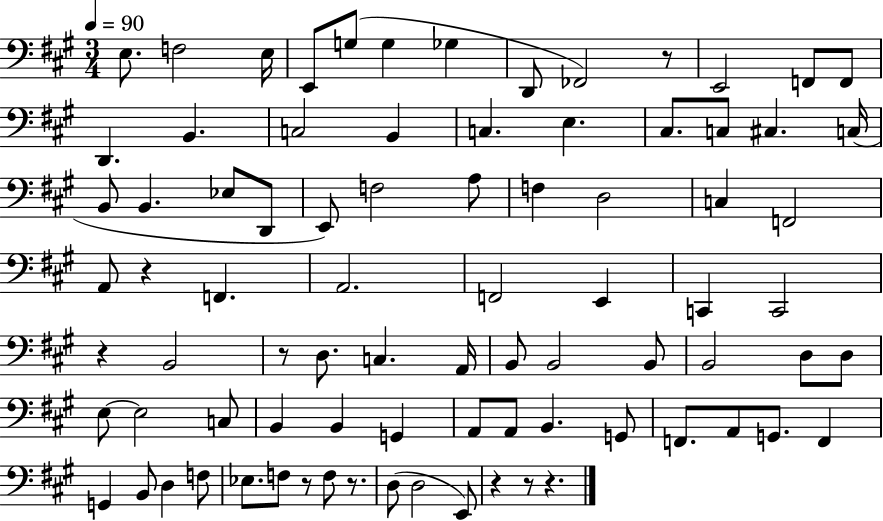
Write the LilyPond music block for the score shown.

{
  \clef bass
  \numericTimeSignature
  \time 3/4
  \key a \major
  \tempo 4 = 90
  e8. f2 e16 | e,8 g8( g4 ges4 | d,8 fes,2) r8 | e,2 f,8 f,8 | \break d,4. b,4. | c2 b,4 | c4. e4. | cis8. c8 cis4. c16( | \break b,8 b,4. ees8 d,8 | e,8) f2 a8 | f4 d2 | c4 f,2 | \break a,8 r4 f,4. | a,2. | f,2 e,4 | c,4 c,2 | \break r4 b,2 | r8 d8. c4. a,16 | b,8 b,2 b,8 | b,2 d8 d8 | \break e8~ e2 c8 | b,4 b,4 g,4 | a,8 a,8 b,4. g,8 | f,8. a,8 g,8. f,4 | \break g,4 b,8 d4 f8 | ees8. f8 r8 f8 r8. | d8( d2 e,8) | r4 r8 r4. | \break \bar "|."
}